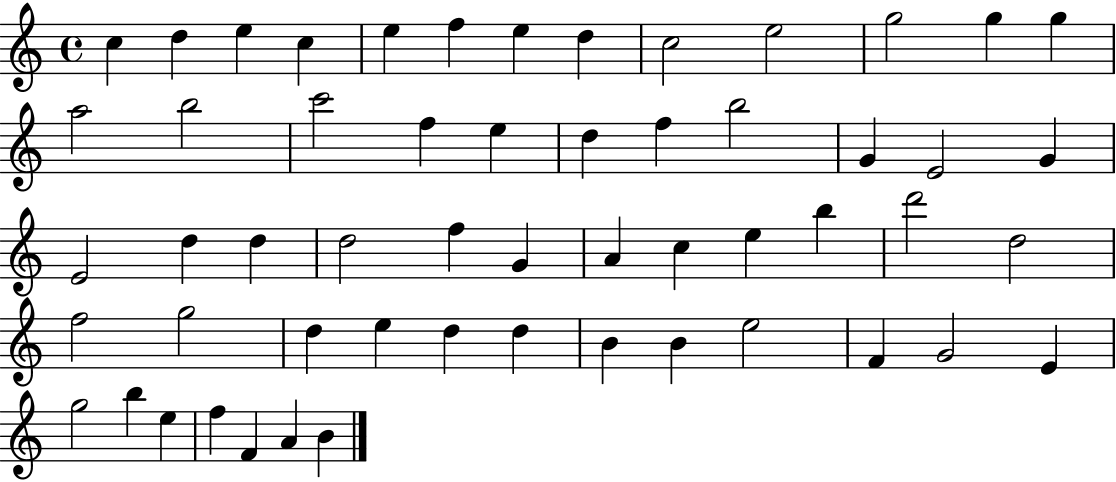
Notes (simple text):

C5/q D5/q E5/q C5/q E5/q F5/q E5/q D5/q C5/h E5/h G5/h G5/q G5/q A5/h B5/h C6/h F5/q E5/q D5/q F5/q B5/h G4/q E4/h G4/q E4/h D5/q D5/q D5/h F5/q G4/q A4/q C5/q E5/q B5/q D6/h D5/h F5/h G5/h D5/q E5/q D5/q D5/q B4/q B4/q E5/h F4/q G4/h E4/q G5/h B5/q E5/q F5/q F4/q A4/q B4/q